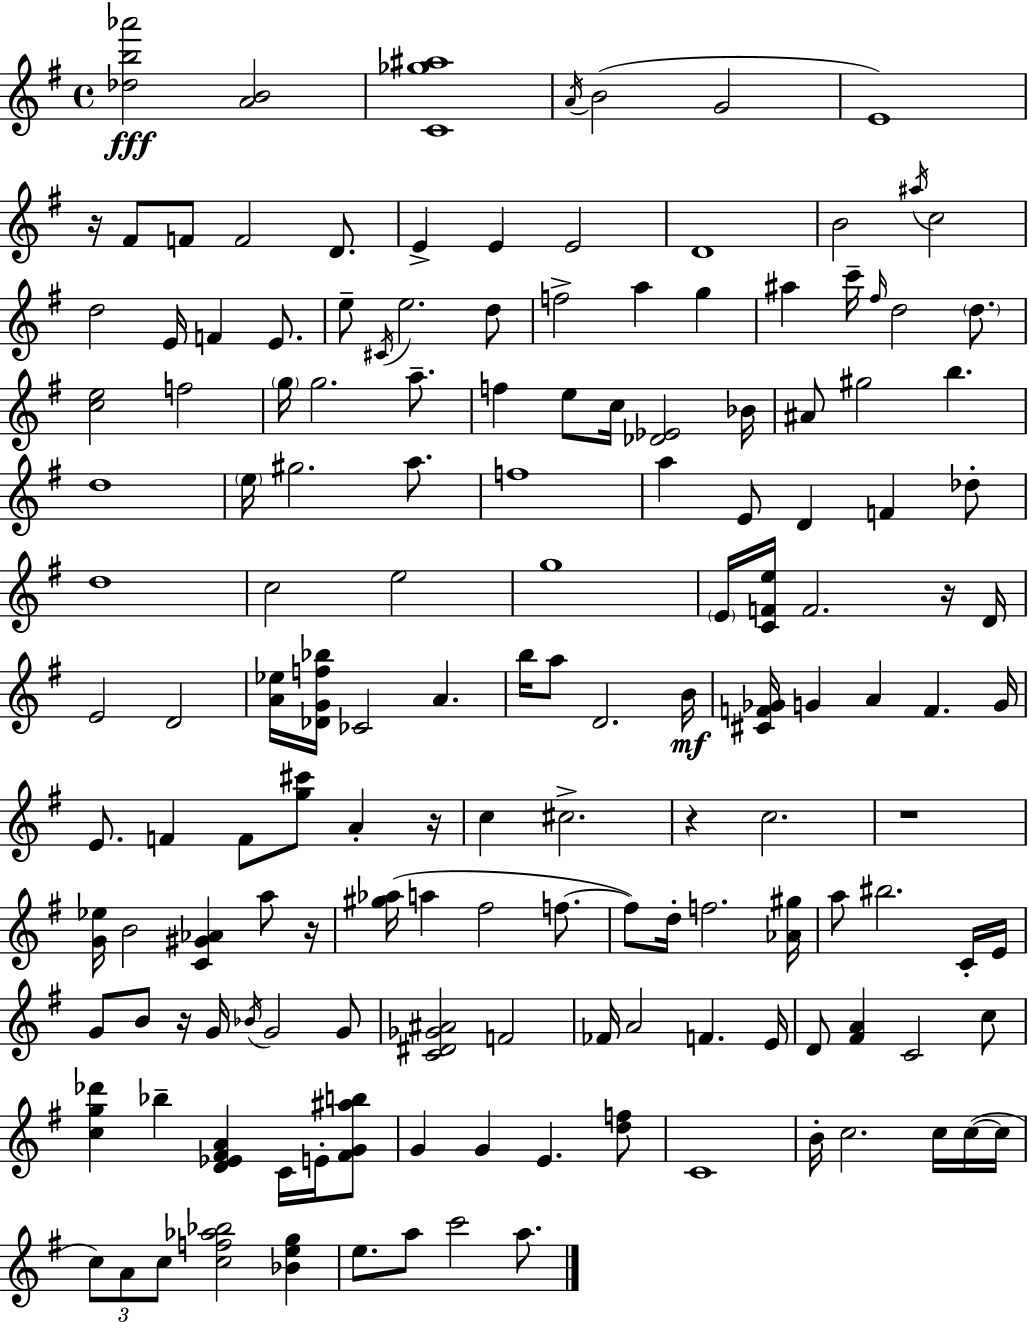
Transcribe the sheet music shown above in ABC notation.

X:1
T:
M:C
L:1/8
K:Em
!fff![_db_a']4 [=AB]4 | [C_g^a]8 | {/A/2} (B4 G4 | E8) |
z/2 F =F =F4 D3/2 | !accent!E2 E2 E4 | D8 | B4 {/^a/2} c4 |
d4 E/2 =F2 E3/2 | !tenuto!e {/^C/2} e6 d | !accent!=f4 a2 g2 | ^a2 !tenuto!c'/2 {f/2} d4 d3/2 |
[ce]4 =f4 | g/2 g6 !tenuto!a3/2 | =f2 e c/2 [_D_E]4 _B/2 | ^A ^g4 b3 |
d8 | e/2 ^g6 a3/2 | =f8 | a2 E D2 =F2 ._d |
d8 | c4 e4 | g8 | E/2 [C=Fe]/2 =F6 z/2 D/2 |
E4 D4 | [A_e]/2 [_DG=f_b]/2 _C4 A3 | b/2 a D6 !mf!B/2 | [^C=F_G]/2 =G2 A2 =F3 =G/2 |
E3/2 =F2 =F [g^c'] .A2 z/2 | c2 !accent!^c6 | z2 c6 | z8 |
[G_e]/2 B4 [C^G_A]2 =a z/2 | ([^g_a]/2 =a2 f4 =f3/2- | =f) .d/2 =f6 [_A^g]/2 | a ^b6 .C/2 E/2 |
G B z/2 G/2 {/_B/2} G4 G | [C^D_G^A]4 =F4 | _F/2 A4 =F3 E/2 | D [FA]2 C4 c |
[cg_d']2 !tenuto!_b2 [=D_EFA]2 C/2 .=E/2 [FG^a=b] | G2 G2 E3 [d=f] | C8 | .B/2 c6 c/2 (c/2- c/2 |
(3c) A c [c=f_a_b]4 [_Beg]2 | e3/2 a c'4 a3/2 |]